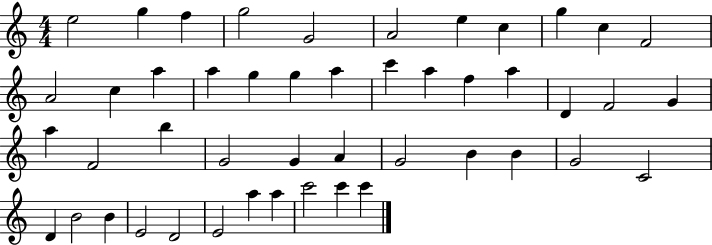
E5/h G5/q F5/q G5/h G4/h A4/h E5/q C5/q G5/q C5/q F4/h A4/h C5/q A5/q A5/q G5/q G5/q A5/q C6/q A5/q F5/q A5/q D4/q F4/h G4/q A5/q F4/h B5/q G4/h G4/q A4/q G4/h B4/q B4/q G4/h C4/h D4/q B4/h B4/q E4/h D4/h E4/h A5/q A5/q C6/h C6/q C6/q